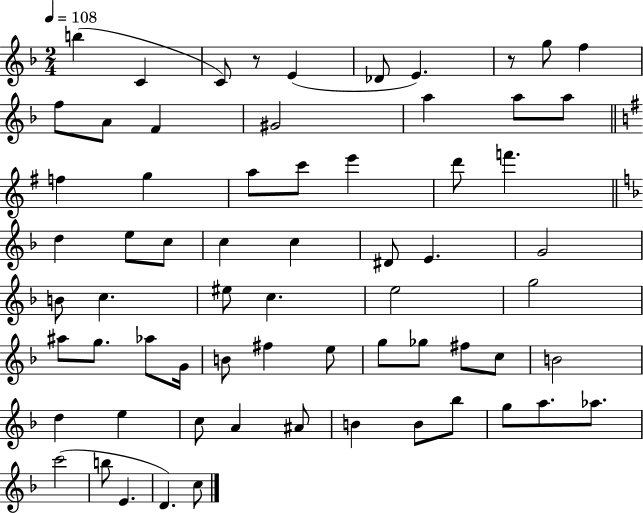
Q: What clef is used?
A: treble